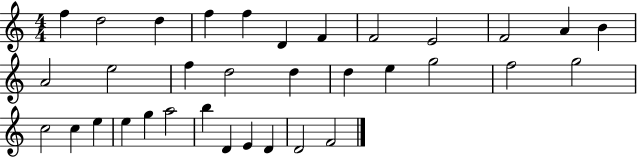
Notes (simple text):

F5/q D5/h D5/q F5/q F5/q D4/q F4/q F4/h E4/h F4/h A4/q B4/q A4/h E5/h F5/q D5/h D5/q D5/q E5/q G5/h F5/h G5/h C5/h C5/q E5/q E5/q G5/q A5/h B5/q D4/q E4/q D4/q D4/h F4/h